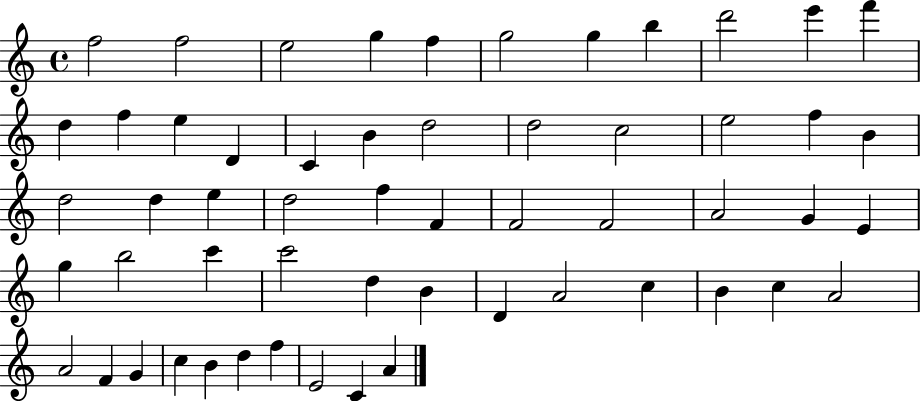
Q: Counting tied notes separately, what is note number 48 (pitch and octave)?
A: F4